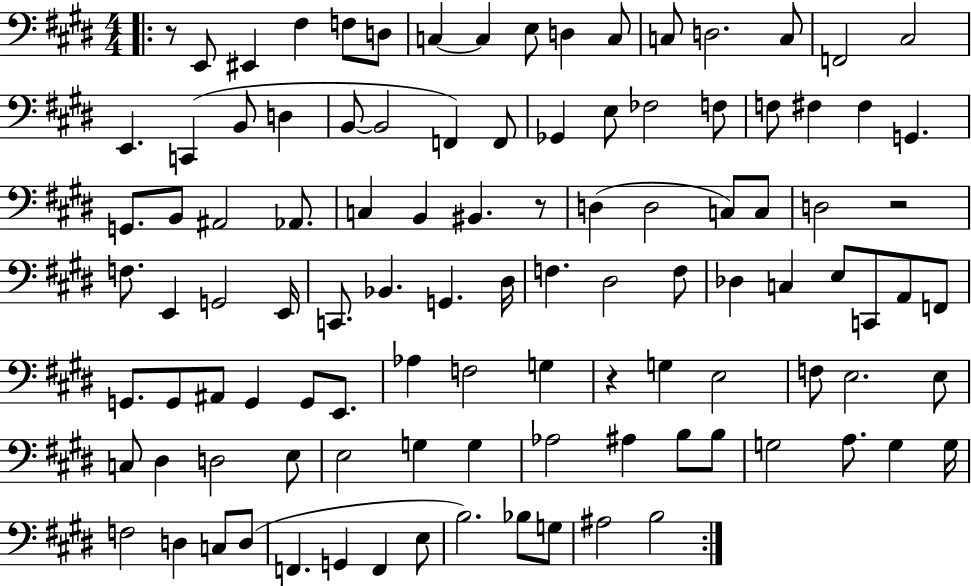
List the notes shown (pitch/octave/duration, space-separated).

R/e E2/e E#2/q F#3/q F3/e D3/e C3/q C3/q E3/e D3/q C3/e C3/e D3/h. C3/e F2/h C#3/h E2/q. C2/q B2/e D3/q B2/e B2/h F2/q F2/e Gb2/q E3/e Fb3/h F3/e F3/e F#3/q F#3/q G2/q. G2/e. B2/e A#2/h Ab2/e. C3/q B2/q B#2/q. R/e D3/q D3/h C3/e C3/e D3/h R/h F3/e. E2/q G2/h E2/s C2/e. Bb2/q. G2/q. D#3/s F3/q. D#3/h F3/e Db3/q C3/q E3/e C2/e A2/e F2/e G2/e. G2/e A#2/e G2/q G2/e E2/e. Ab3/q F3/h G3/q R/q G3/q E3/h F3/e E3/h. E3/e C3/e D#3/q D3/h E3/e E3/h G3/q G3/q Ab3/h A#3/q B3/e B3/e G3/h A3/e. G3/q G3/s F3/h D3/q C3/e D3/e F2/q. G2/q F2/q E3/e B3/h. Bb3/e G3/e A#3/h B3/h